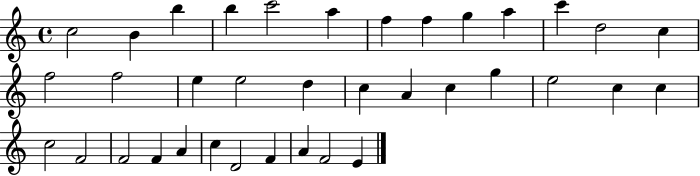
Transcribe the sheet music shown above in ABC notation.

X:1
T:
M:C
L:1/8
K:C
c4 B2 b2 | b2 c'4 a2 | f2 f2 g2 a2 | c'2 d4 c2 |
f4 f4 | e2 e4 d2 | c2 A2 c2 g2 | e4 c2 c2 |
c4 F4 | F4 F2 A2 | c2 D4 F2 | A2 F4 E2 |]